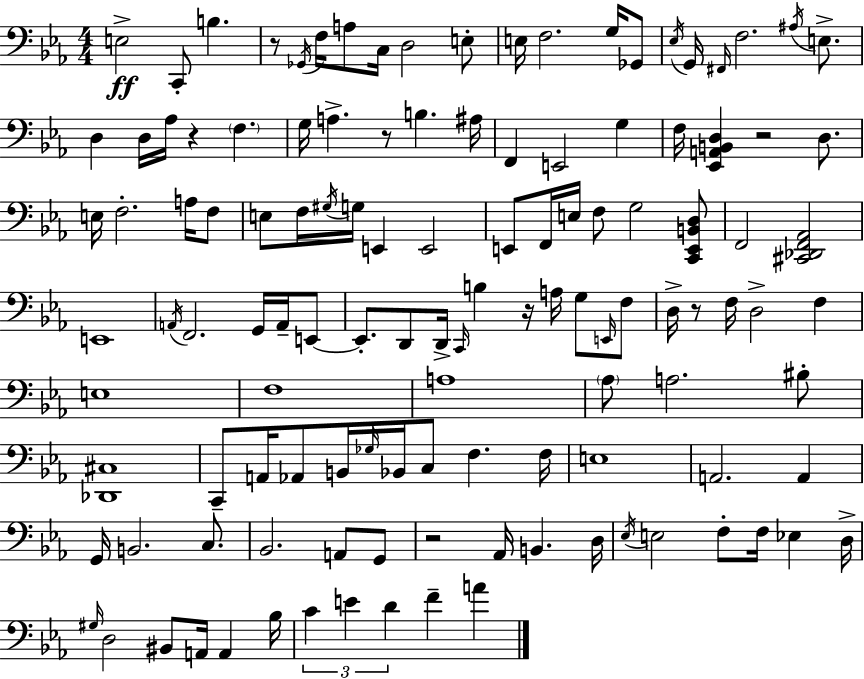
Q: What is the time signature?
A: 4/4